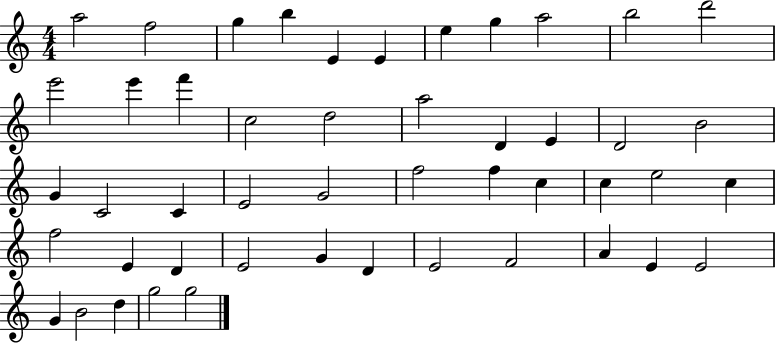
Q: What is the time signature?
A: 4/4